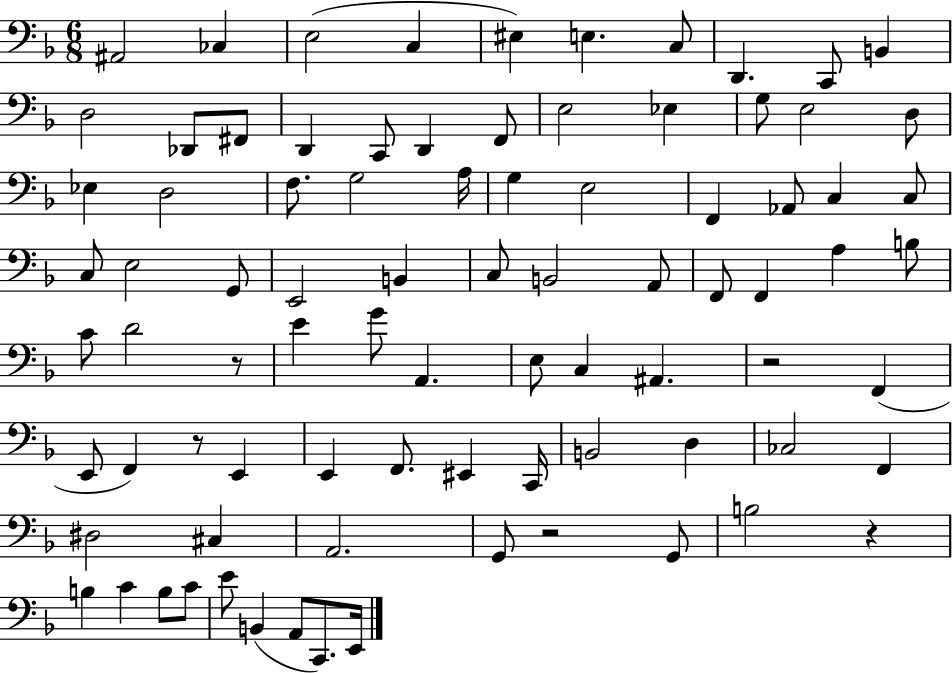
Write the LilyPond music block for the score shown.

{
  \clef bass
  \numericTimeSignature
  \time 6/8
  \key f \major
  ais,2 ces4 | e2( c4 | eis4) e4. c8 | d,4. c,8 b,4 | \break d2 des,8 fis,8 | d,4 c,8 d,4 f,8 | e2 ees4 | g8 e2 d8 | \break ees4 d2 | f8. g2 a16 | g4 e2 | f,4 aes,8 c4 c8 | \break c8 e2 g,8 | e,2 b,4 | c8 b,2 a,8 | f,8 f,4 a4 b8 | \break c'8 d'2 r8 | e'4 g'8 a,4. | e8 c4 ais,4. | r2 f,4( | \break e,8 f,4) r8 e,4 | e,4 f,8. eis,4 c,16 | b,2 d4 | ces2 f,4 | \break dis2 cis4 | a,2. | g,8 r2 g,8 | b2 r4 | \break b4 c'4 b8 c'8 | e'8 b,4( a,8 c,8.) e,16 | \bar "|."
}